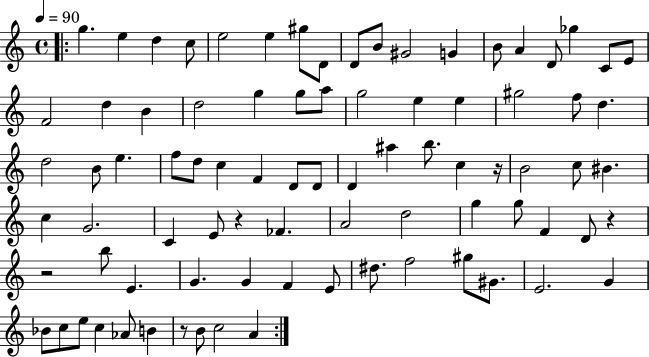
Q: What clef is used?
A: treble